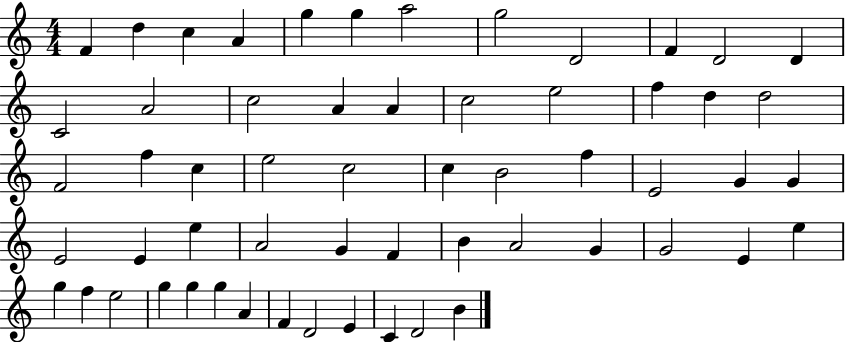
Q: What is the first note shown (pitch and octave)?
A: F4